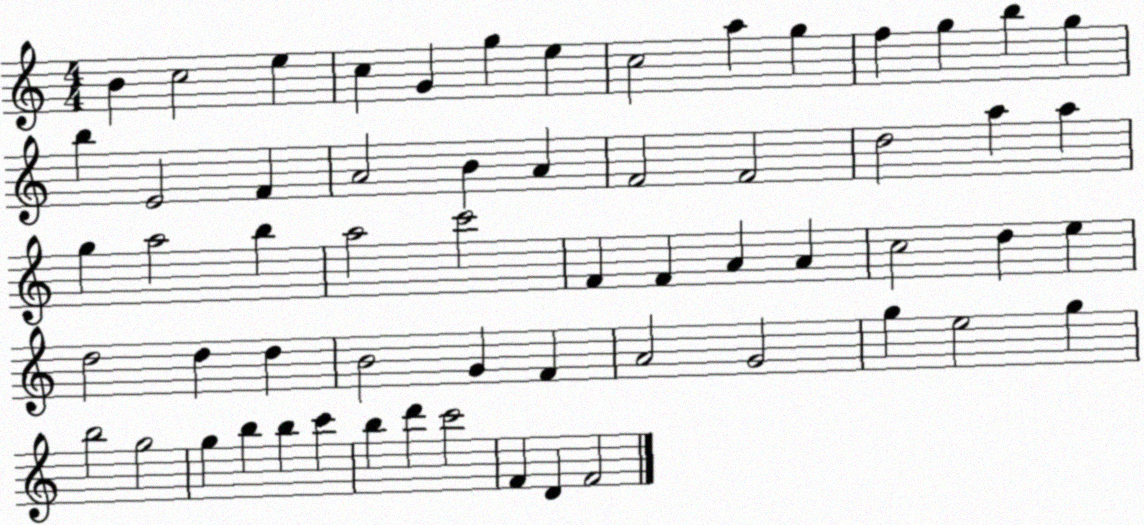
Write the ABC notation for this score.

X:1
T:
M:4/4
L:1/8
K:C
B2 c4 e2 | c2 G2 g2 e2 | c4 a2 g2 | f2 g2 b2 g2 |
b2 E4 F2 | A4 B2 A2 | F4 F4 | d4 a2 a2 |
g2 a4 b2 | a4 c'4 | F2 F2 A2 A2 | c4 d2 e2 |
d4 d2 d2 | B4 G2 F2 | A4 G4 | g2 e4 g2 |
b4 g4 | g2 b2 b2 c'2 | b2 d'2 c'4 | F2 D2 F4 |]